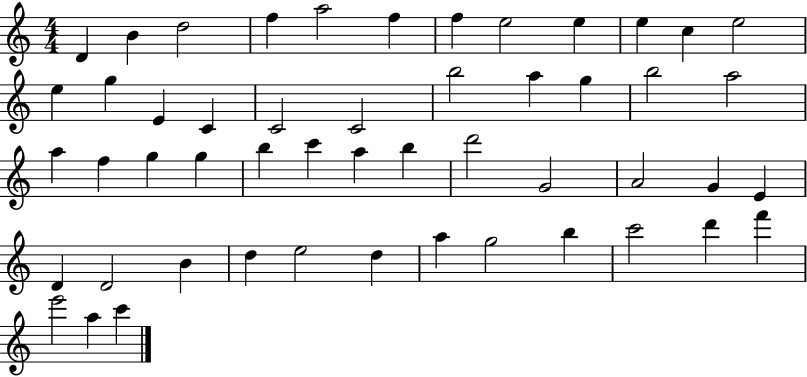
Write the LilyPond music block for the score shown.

{
  \clef treble
  \numericTimeSignature
  \time 4/4
  \key c \major
  d'4 b'4 d''2 | f''4 a''2 f''4 | f''4 e''2 e''4 | e''4 c''4 e''2 | \break e''4 g''4 e'4 c'4 | c'2 c'2 | b''2 a''4 g''4 | b''2 a''2 | \break a''4 f''4 g''4 g''4 | b''4 c'''4 a''4 b''4 | d'''2 g'2 | a'2 g'4 e'4 | \break d'4 d'2 b'4 | d''4 e''2 d''4 | a''4 g''2 b''4 | c'''2 d'''4 f'''4 | \break e'''2 a''4 c'''4 | \bar "|."
}